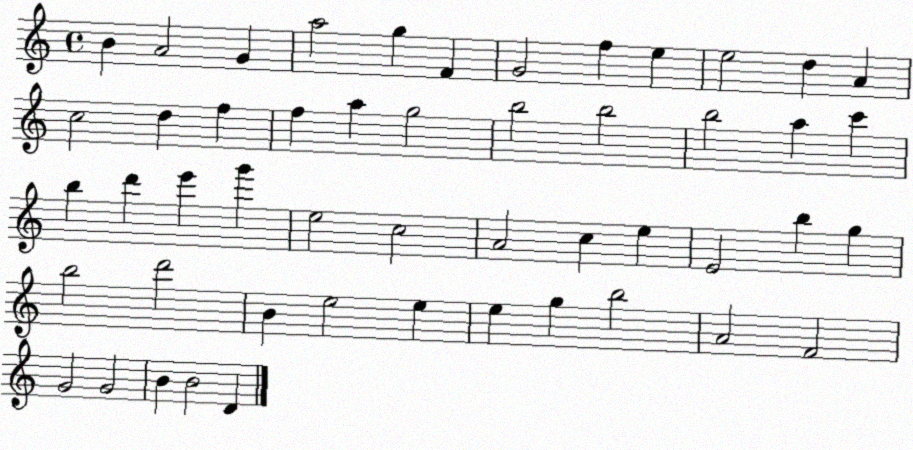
X:1
T:
M:C
L:1/8
K:C
B2 A4 G2 | a4 g2 F2 | G4 f2 e2 | e4 d2 A2 |
c4 d2 f2 | f2 a2 g4 | b4 b4 | b4 a2 c'2 |
b2 d'2 e'2 g'2 | e4 c4 | A4 c2 e2 | E4 b2 g2 |
b4 d'4 | B2 e4 e2 | e2 g2 b4 | A4 F4 |
G4 G4 | B2 B4 D2 |]